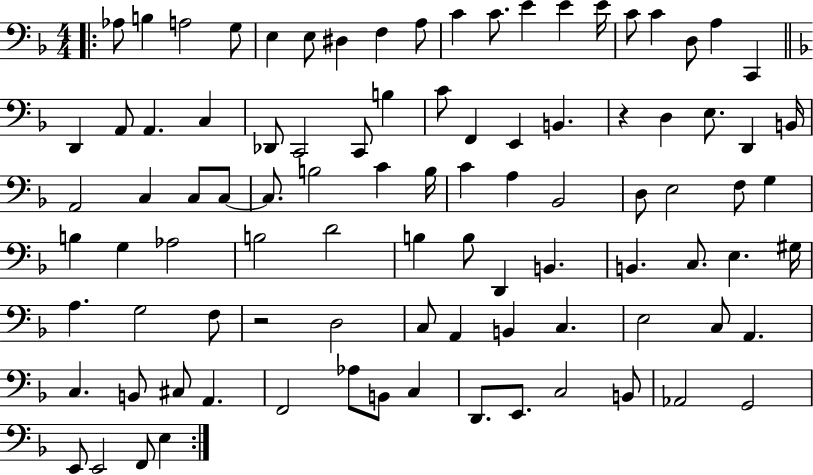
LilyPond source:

{
  \clef bass
  \numericTimeSignature
  \time 4/4
  \key f \major
  \repeat volta 2 { \bar ".|:" aes8 b4 a2 g8 | e4 e8 dis4 f4 a8 | c'4 c'8. e'4 e'4 e'16 | c'8 c'4 d8 a4 c,4 | \break \bar "||" \break \key f \major d,4 a,8 a,4. c4 | des,8 c,2 c,8 b4 | c'8 f,4 e,4 b,4. | r4 d4 e8. d,4 b,16 | \break a,2 c4 c8 c8~ | c8. b2 c'4 b16 | c'4 a4 bes,2 | d8 e2 f8 g4 | \break b4 g4 aes2 | b2 d'2 | b4 b8 d,4 b,4. | b,4. c8. e4. gis16 | \break a4. g2 f8 | r2 d2 | c8 a,4 b,4 c4. | e2 c8 a,4. | \break c4. b,8 cis8 a,4. | f,2 aes8 b,8 c4 | d,8. e,8. c2 b,8 | aes,2 g,2 | \break e,8 e,2 f,8 e4 | }
}